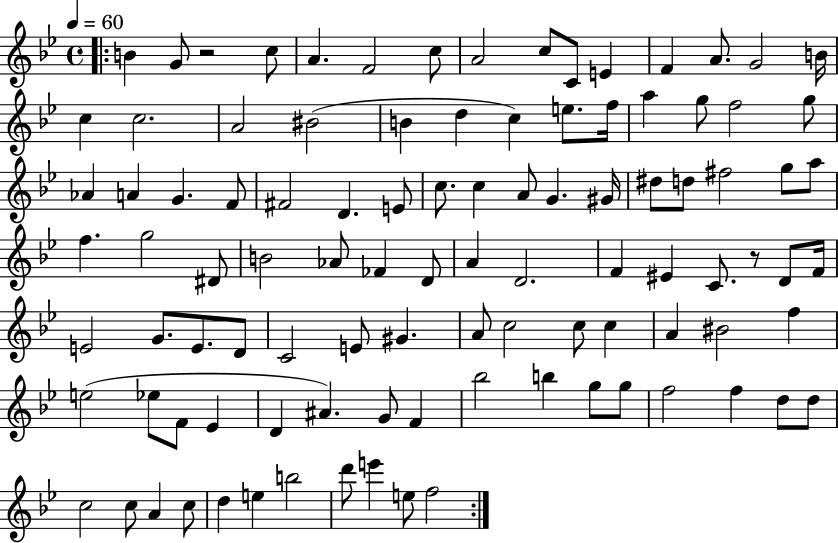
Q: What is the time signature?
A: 4/4